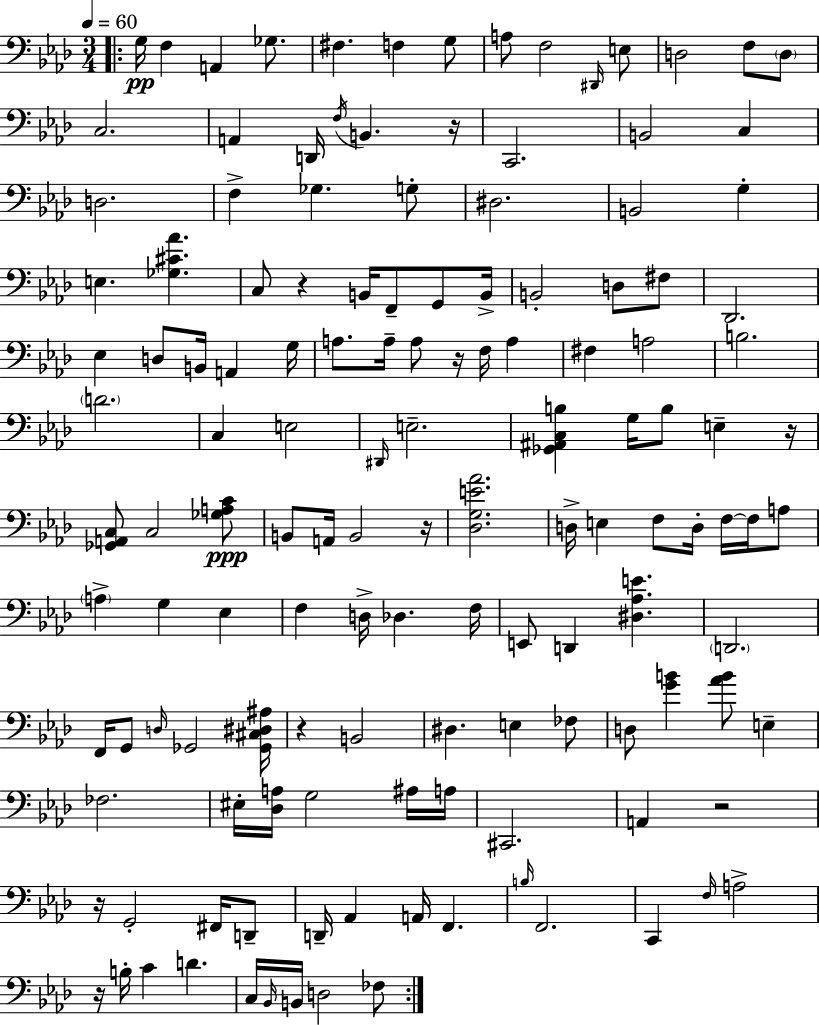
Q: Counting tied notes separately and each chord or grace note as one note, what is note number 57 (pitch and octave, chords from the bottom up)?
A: D#2